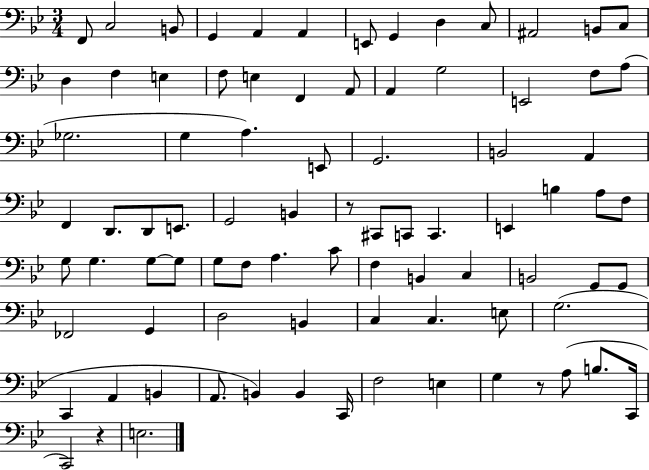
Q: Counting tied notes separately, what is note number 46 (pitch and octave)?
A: G3